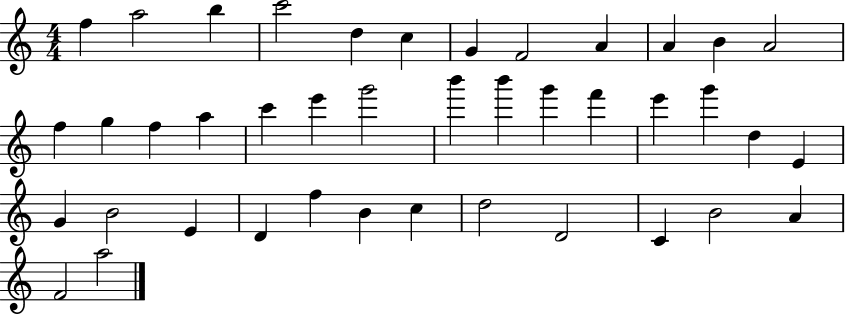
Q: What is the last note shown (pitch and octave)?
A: A5